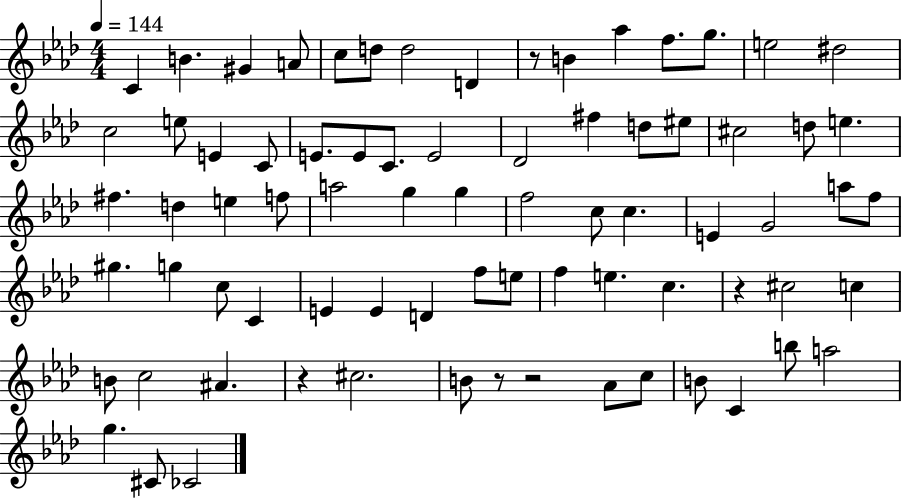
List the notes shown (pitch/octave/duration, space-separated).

C4/q B4/q. G#4/q A4/e C5/e D5/e D5/h D4/q R/e B4/q Ab5/q F5/e. G5/e. E5/h D#5/h C5/h E5/e E4/q C4/e E4/e. E4/e C4/e. E4/h Db4/h F#5/q D5/e E#5/e C#5/h D5/e E5/q. F#5/q. D5/q E5/q F5/e A5/h G5/q G5/q F5/h C5/e C5/q. E4/q G4/h A5/e F5/e G#5/q. G5/q C5/e C4/q E4/q E4/q D4/q F5/e E5/e F5/q E5/q. C5/q. R/q C#5/h C5/q B4/e C5/h A#4/q. R/q C#5/h. B4/e R/e R/h Ab4/e C5/e B4/e C4/q B5/e A5/h G5/q. C#4/e Cb4/h